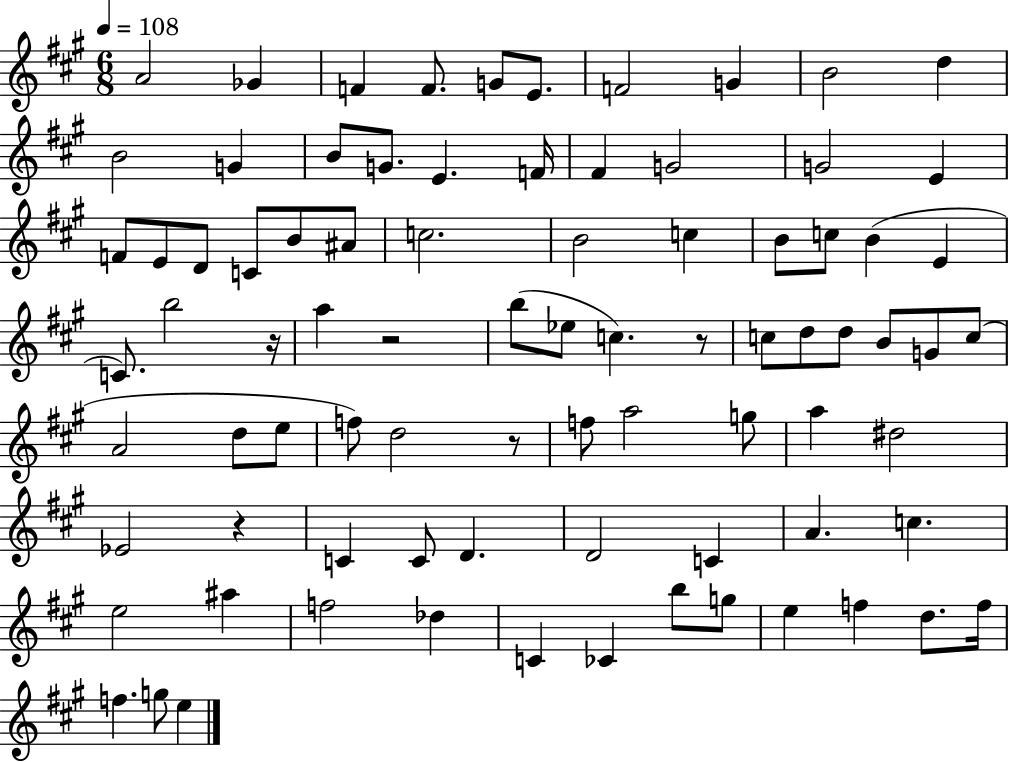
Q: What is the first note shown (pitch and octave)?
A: A4